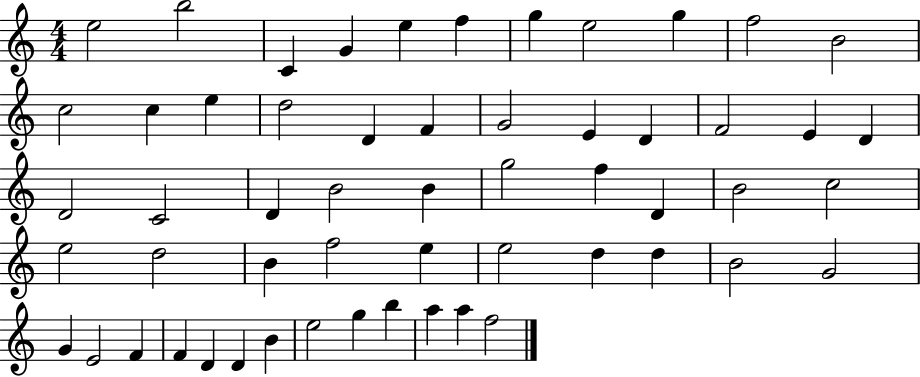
{
  \clef treble
  \numericTimeSignature
  \time 4/4
  \key c \major
  e''2 b''2 | c'4 g'4 e''4 f''4 | g''4 e''2 g''4 | f''2 b'2 | \break c''2 c''4 e''4 | d''2 d'4 f'4 | g'2 e'4 d'4 | f'2 e'4 d'4 | \break d'2 c'2 | d'4 b'2 b'4 | g''2 f''4 d'4 | b'2 c''2 | \break e''2 d''2 | b'4 f''2 e''4 | e''2 d''4 d''4 | b'2 g'2 | \break g'4 e'2 f'4 | f'4 d'4 d'4 b'4 | e''2 g''4 b''4 | a''4 a''4 f''2 | \break \bar "|."
}